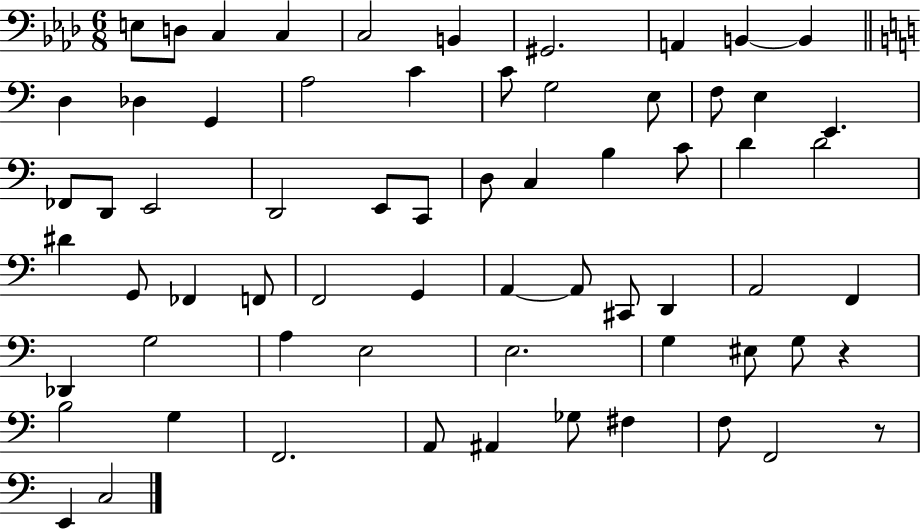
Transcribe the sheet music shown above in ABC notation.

X:1
T:
M:6/8
L:1/8
K:Ab clef=bass
=E, =D, C,2 C,2 | C,4 =B,,2 | ^G,,6 | =A,,2 =B,,2- =B,,2 ||
K:C clef=bass
D,2 _D,2 G,,2 | A,4 C2 | C G,4 E, | F, E,2 E,,3 |
_F,, D,, E,,4 | D,,4 E,, C,, | D, C,2 B,2 C | D2 D4 |
^D2 G,, _F,,2 =F,, | F,,4 G,,2 | A,,2- A,, ^C,, D,,2 | A,,4 F,,2 |
_D,,2 G,4 | A,2 E,4 | E,6 | G,2 ^E, G, z2 |
B,4 G,2 | F,,6 | A,, ^A,,2 _G, ^F,2 | F, F,,4 z |
E,,2 C,4 |]